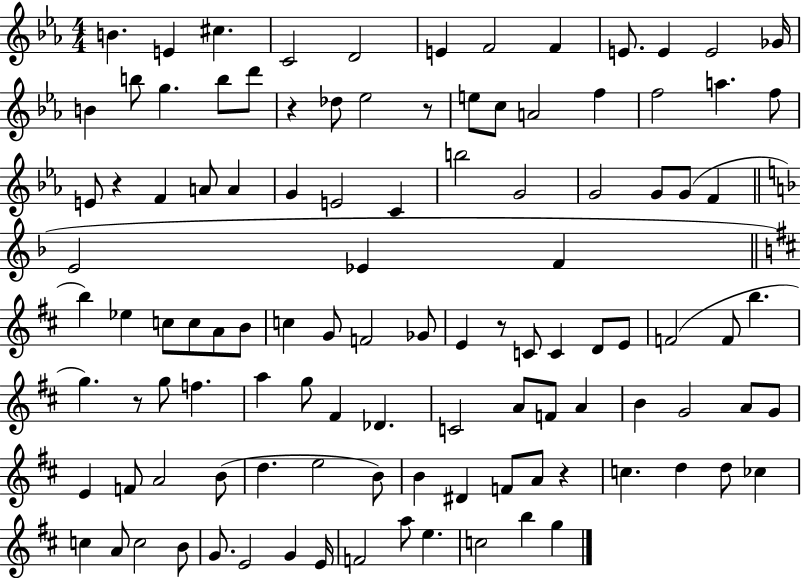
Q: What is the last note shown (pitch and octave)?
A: G5